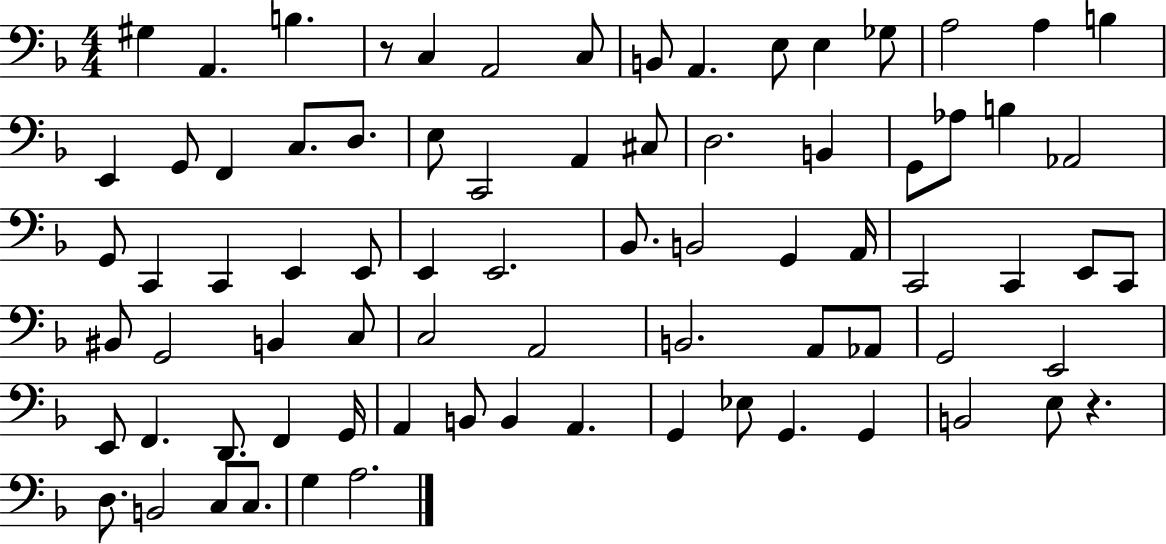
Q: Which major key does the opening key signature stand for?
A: F major